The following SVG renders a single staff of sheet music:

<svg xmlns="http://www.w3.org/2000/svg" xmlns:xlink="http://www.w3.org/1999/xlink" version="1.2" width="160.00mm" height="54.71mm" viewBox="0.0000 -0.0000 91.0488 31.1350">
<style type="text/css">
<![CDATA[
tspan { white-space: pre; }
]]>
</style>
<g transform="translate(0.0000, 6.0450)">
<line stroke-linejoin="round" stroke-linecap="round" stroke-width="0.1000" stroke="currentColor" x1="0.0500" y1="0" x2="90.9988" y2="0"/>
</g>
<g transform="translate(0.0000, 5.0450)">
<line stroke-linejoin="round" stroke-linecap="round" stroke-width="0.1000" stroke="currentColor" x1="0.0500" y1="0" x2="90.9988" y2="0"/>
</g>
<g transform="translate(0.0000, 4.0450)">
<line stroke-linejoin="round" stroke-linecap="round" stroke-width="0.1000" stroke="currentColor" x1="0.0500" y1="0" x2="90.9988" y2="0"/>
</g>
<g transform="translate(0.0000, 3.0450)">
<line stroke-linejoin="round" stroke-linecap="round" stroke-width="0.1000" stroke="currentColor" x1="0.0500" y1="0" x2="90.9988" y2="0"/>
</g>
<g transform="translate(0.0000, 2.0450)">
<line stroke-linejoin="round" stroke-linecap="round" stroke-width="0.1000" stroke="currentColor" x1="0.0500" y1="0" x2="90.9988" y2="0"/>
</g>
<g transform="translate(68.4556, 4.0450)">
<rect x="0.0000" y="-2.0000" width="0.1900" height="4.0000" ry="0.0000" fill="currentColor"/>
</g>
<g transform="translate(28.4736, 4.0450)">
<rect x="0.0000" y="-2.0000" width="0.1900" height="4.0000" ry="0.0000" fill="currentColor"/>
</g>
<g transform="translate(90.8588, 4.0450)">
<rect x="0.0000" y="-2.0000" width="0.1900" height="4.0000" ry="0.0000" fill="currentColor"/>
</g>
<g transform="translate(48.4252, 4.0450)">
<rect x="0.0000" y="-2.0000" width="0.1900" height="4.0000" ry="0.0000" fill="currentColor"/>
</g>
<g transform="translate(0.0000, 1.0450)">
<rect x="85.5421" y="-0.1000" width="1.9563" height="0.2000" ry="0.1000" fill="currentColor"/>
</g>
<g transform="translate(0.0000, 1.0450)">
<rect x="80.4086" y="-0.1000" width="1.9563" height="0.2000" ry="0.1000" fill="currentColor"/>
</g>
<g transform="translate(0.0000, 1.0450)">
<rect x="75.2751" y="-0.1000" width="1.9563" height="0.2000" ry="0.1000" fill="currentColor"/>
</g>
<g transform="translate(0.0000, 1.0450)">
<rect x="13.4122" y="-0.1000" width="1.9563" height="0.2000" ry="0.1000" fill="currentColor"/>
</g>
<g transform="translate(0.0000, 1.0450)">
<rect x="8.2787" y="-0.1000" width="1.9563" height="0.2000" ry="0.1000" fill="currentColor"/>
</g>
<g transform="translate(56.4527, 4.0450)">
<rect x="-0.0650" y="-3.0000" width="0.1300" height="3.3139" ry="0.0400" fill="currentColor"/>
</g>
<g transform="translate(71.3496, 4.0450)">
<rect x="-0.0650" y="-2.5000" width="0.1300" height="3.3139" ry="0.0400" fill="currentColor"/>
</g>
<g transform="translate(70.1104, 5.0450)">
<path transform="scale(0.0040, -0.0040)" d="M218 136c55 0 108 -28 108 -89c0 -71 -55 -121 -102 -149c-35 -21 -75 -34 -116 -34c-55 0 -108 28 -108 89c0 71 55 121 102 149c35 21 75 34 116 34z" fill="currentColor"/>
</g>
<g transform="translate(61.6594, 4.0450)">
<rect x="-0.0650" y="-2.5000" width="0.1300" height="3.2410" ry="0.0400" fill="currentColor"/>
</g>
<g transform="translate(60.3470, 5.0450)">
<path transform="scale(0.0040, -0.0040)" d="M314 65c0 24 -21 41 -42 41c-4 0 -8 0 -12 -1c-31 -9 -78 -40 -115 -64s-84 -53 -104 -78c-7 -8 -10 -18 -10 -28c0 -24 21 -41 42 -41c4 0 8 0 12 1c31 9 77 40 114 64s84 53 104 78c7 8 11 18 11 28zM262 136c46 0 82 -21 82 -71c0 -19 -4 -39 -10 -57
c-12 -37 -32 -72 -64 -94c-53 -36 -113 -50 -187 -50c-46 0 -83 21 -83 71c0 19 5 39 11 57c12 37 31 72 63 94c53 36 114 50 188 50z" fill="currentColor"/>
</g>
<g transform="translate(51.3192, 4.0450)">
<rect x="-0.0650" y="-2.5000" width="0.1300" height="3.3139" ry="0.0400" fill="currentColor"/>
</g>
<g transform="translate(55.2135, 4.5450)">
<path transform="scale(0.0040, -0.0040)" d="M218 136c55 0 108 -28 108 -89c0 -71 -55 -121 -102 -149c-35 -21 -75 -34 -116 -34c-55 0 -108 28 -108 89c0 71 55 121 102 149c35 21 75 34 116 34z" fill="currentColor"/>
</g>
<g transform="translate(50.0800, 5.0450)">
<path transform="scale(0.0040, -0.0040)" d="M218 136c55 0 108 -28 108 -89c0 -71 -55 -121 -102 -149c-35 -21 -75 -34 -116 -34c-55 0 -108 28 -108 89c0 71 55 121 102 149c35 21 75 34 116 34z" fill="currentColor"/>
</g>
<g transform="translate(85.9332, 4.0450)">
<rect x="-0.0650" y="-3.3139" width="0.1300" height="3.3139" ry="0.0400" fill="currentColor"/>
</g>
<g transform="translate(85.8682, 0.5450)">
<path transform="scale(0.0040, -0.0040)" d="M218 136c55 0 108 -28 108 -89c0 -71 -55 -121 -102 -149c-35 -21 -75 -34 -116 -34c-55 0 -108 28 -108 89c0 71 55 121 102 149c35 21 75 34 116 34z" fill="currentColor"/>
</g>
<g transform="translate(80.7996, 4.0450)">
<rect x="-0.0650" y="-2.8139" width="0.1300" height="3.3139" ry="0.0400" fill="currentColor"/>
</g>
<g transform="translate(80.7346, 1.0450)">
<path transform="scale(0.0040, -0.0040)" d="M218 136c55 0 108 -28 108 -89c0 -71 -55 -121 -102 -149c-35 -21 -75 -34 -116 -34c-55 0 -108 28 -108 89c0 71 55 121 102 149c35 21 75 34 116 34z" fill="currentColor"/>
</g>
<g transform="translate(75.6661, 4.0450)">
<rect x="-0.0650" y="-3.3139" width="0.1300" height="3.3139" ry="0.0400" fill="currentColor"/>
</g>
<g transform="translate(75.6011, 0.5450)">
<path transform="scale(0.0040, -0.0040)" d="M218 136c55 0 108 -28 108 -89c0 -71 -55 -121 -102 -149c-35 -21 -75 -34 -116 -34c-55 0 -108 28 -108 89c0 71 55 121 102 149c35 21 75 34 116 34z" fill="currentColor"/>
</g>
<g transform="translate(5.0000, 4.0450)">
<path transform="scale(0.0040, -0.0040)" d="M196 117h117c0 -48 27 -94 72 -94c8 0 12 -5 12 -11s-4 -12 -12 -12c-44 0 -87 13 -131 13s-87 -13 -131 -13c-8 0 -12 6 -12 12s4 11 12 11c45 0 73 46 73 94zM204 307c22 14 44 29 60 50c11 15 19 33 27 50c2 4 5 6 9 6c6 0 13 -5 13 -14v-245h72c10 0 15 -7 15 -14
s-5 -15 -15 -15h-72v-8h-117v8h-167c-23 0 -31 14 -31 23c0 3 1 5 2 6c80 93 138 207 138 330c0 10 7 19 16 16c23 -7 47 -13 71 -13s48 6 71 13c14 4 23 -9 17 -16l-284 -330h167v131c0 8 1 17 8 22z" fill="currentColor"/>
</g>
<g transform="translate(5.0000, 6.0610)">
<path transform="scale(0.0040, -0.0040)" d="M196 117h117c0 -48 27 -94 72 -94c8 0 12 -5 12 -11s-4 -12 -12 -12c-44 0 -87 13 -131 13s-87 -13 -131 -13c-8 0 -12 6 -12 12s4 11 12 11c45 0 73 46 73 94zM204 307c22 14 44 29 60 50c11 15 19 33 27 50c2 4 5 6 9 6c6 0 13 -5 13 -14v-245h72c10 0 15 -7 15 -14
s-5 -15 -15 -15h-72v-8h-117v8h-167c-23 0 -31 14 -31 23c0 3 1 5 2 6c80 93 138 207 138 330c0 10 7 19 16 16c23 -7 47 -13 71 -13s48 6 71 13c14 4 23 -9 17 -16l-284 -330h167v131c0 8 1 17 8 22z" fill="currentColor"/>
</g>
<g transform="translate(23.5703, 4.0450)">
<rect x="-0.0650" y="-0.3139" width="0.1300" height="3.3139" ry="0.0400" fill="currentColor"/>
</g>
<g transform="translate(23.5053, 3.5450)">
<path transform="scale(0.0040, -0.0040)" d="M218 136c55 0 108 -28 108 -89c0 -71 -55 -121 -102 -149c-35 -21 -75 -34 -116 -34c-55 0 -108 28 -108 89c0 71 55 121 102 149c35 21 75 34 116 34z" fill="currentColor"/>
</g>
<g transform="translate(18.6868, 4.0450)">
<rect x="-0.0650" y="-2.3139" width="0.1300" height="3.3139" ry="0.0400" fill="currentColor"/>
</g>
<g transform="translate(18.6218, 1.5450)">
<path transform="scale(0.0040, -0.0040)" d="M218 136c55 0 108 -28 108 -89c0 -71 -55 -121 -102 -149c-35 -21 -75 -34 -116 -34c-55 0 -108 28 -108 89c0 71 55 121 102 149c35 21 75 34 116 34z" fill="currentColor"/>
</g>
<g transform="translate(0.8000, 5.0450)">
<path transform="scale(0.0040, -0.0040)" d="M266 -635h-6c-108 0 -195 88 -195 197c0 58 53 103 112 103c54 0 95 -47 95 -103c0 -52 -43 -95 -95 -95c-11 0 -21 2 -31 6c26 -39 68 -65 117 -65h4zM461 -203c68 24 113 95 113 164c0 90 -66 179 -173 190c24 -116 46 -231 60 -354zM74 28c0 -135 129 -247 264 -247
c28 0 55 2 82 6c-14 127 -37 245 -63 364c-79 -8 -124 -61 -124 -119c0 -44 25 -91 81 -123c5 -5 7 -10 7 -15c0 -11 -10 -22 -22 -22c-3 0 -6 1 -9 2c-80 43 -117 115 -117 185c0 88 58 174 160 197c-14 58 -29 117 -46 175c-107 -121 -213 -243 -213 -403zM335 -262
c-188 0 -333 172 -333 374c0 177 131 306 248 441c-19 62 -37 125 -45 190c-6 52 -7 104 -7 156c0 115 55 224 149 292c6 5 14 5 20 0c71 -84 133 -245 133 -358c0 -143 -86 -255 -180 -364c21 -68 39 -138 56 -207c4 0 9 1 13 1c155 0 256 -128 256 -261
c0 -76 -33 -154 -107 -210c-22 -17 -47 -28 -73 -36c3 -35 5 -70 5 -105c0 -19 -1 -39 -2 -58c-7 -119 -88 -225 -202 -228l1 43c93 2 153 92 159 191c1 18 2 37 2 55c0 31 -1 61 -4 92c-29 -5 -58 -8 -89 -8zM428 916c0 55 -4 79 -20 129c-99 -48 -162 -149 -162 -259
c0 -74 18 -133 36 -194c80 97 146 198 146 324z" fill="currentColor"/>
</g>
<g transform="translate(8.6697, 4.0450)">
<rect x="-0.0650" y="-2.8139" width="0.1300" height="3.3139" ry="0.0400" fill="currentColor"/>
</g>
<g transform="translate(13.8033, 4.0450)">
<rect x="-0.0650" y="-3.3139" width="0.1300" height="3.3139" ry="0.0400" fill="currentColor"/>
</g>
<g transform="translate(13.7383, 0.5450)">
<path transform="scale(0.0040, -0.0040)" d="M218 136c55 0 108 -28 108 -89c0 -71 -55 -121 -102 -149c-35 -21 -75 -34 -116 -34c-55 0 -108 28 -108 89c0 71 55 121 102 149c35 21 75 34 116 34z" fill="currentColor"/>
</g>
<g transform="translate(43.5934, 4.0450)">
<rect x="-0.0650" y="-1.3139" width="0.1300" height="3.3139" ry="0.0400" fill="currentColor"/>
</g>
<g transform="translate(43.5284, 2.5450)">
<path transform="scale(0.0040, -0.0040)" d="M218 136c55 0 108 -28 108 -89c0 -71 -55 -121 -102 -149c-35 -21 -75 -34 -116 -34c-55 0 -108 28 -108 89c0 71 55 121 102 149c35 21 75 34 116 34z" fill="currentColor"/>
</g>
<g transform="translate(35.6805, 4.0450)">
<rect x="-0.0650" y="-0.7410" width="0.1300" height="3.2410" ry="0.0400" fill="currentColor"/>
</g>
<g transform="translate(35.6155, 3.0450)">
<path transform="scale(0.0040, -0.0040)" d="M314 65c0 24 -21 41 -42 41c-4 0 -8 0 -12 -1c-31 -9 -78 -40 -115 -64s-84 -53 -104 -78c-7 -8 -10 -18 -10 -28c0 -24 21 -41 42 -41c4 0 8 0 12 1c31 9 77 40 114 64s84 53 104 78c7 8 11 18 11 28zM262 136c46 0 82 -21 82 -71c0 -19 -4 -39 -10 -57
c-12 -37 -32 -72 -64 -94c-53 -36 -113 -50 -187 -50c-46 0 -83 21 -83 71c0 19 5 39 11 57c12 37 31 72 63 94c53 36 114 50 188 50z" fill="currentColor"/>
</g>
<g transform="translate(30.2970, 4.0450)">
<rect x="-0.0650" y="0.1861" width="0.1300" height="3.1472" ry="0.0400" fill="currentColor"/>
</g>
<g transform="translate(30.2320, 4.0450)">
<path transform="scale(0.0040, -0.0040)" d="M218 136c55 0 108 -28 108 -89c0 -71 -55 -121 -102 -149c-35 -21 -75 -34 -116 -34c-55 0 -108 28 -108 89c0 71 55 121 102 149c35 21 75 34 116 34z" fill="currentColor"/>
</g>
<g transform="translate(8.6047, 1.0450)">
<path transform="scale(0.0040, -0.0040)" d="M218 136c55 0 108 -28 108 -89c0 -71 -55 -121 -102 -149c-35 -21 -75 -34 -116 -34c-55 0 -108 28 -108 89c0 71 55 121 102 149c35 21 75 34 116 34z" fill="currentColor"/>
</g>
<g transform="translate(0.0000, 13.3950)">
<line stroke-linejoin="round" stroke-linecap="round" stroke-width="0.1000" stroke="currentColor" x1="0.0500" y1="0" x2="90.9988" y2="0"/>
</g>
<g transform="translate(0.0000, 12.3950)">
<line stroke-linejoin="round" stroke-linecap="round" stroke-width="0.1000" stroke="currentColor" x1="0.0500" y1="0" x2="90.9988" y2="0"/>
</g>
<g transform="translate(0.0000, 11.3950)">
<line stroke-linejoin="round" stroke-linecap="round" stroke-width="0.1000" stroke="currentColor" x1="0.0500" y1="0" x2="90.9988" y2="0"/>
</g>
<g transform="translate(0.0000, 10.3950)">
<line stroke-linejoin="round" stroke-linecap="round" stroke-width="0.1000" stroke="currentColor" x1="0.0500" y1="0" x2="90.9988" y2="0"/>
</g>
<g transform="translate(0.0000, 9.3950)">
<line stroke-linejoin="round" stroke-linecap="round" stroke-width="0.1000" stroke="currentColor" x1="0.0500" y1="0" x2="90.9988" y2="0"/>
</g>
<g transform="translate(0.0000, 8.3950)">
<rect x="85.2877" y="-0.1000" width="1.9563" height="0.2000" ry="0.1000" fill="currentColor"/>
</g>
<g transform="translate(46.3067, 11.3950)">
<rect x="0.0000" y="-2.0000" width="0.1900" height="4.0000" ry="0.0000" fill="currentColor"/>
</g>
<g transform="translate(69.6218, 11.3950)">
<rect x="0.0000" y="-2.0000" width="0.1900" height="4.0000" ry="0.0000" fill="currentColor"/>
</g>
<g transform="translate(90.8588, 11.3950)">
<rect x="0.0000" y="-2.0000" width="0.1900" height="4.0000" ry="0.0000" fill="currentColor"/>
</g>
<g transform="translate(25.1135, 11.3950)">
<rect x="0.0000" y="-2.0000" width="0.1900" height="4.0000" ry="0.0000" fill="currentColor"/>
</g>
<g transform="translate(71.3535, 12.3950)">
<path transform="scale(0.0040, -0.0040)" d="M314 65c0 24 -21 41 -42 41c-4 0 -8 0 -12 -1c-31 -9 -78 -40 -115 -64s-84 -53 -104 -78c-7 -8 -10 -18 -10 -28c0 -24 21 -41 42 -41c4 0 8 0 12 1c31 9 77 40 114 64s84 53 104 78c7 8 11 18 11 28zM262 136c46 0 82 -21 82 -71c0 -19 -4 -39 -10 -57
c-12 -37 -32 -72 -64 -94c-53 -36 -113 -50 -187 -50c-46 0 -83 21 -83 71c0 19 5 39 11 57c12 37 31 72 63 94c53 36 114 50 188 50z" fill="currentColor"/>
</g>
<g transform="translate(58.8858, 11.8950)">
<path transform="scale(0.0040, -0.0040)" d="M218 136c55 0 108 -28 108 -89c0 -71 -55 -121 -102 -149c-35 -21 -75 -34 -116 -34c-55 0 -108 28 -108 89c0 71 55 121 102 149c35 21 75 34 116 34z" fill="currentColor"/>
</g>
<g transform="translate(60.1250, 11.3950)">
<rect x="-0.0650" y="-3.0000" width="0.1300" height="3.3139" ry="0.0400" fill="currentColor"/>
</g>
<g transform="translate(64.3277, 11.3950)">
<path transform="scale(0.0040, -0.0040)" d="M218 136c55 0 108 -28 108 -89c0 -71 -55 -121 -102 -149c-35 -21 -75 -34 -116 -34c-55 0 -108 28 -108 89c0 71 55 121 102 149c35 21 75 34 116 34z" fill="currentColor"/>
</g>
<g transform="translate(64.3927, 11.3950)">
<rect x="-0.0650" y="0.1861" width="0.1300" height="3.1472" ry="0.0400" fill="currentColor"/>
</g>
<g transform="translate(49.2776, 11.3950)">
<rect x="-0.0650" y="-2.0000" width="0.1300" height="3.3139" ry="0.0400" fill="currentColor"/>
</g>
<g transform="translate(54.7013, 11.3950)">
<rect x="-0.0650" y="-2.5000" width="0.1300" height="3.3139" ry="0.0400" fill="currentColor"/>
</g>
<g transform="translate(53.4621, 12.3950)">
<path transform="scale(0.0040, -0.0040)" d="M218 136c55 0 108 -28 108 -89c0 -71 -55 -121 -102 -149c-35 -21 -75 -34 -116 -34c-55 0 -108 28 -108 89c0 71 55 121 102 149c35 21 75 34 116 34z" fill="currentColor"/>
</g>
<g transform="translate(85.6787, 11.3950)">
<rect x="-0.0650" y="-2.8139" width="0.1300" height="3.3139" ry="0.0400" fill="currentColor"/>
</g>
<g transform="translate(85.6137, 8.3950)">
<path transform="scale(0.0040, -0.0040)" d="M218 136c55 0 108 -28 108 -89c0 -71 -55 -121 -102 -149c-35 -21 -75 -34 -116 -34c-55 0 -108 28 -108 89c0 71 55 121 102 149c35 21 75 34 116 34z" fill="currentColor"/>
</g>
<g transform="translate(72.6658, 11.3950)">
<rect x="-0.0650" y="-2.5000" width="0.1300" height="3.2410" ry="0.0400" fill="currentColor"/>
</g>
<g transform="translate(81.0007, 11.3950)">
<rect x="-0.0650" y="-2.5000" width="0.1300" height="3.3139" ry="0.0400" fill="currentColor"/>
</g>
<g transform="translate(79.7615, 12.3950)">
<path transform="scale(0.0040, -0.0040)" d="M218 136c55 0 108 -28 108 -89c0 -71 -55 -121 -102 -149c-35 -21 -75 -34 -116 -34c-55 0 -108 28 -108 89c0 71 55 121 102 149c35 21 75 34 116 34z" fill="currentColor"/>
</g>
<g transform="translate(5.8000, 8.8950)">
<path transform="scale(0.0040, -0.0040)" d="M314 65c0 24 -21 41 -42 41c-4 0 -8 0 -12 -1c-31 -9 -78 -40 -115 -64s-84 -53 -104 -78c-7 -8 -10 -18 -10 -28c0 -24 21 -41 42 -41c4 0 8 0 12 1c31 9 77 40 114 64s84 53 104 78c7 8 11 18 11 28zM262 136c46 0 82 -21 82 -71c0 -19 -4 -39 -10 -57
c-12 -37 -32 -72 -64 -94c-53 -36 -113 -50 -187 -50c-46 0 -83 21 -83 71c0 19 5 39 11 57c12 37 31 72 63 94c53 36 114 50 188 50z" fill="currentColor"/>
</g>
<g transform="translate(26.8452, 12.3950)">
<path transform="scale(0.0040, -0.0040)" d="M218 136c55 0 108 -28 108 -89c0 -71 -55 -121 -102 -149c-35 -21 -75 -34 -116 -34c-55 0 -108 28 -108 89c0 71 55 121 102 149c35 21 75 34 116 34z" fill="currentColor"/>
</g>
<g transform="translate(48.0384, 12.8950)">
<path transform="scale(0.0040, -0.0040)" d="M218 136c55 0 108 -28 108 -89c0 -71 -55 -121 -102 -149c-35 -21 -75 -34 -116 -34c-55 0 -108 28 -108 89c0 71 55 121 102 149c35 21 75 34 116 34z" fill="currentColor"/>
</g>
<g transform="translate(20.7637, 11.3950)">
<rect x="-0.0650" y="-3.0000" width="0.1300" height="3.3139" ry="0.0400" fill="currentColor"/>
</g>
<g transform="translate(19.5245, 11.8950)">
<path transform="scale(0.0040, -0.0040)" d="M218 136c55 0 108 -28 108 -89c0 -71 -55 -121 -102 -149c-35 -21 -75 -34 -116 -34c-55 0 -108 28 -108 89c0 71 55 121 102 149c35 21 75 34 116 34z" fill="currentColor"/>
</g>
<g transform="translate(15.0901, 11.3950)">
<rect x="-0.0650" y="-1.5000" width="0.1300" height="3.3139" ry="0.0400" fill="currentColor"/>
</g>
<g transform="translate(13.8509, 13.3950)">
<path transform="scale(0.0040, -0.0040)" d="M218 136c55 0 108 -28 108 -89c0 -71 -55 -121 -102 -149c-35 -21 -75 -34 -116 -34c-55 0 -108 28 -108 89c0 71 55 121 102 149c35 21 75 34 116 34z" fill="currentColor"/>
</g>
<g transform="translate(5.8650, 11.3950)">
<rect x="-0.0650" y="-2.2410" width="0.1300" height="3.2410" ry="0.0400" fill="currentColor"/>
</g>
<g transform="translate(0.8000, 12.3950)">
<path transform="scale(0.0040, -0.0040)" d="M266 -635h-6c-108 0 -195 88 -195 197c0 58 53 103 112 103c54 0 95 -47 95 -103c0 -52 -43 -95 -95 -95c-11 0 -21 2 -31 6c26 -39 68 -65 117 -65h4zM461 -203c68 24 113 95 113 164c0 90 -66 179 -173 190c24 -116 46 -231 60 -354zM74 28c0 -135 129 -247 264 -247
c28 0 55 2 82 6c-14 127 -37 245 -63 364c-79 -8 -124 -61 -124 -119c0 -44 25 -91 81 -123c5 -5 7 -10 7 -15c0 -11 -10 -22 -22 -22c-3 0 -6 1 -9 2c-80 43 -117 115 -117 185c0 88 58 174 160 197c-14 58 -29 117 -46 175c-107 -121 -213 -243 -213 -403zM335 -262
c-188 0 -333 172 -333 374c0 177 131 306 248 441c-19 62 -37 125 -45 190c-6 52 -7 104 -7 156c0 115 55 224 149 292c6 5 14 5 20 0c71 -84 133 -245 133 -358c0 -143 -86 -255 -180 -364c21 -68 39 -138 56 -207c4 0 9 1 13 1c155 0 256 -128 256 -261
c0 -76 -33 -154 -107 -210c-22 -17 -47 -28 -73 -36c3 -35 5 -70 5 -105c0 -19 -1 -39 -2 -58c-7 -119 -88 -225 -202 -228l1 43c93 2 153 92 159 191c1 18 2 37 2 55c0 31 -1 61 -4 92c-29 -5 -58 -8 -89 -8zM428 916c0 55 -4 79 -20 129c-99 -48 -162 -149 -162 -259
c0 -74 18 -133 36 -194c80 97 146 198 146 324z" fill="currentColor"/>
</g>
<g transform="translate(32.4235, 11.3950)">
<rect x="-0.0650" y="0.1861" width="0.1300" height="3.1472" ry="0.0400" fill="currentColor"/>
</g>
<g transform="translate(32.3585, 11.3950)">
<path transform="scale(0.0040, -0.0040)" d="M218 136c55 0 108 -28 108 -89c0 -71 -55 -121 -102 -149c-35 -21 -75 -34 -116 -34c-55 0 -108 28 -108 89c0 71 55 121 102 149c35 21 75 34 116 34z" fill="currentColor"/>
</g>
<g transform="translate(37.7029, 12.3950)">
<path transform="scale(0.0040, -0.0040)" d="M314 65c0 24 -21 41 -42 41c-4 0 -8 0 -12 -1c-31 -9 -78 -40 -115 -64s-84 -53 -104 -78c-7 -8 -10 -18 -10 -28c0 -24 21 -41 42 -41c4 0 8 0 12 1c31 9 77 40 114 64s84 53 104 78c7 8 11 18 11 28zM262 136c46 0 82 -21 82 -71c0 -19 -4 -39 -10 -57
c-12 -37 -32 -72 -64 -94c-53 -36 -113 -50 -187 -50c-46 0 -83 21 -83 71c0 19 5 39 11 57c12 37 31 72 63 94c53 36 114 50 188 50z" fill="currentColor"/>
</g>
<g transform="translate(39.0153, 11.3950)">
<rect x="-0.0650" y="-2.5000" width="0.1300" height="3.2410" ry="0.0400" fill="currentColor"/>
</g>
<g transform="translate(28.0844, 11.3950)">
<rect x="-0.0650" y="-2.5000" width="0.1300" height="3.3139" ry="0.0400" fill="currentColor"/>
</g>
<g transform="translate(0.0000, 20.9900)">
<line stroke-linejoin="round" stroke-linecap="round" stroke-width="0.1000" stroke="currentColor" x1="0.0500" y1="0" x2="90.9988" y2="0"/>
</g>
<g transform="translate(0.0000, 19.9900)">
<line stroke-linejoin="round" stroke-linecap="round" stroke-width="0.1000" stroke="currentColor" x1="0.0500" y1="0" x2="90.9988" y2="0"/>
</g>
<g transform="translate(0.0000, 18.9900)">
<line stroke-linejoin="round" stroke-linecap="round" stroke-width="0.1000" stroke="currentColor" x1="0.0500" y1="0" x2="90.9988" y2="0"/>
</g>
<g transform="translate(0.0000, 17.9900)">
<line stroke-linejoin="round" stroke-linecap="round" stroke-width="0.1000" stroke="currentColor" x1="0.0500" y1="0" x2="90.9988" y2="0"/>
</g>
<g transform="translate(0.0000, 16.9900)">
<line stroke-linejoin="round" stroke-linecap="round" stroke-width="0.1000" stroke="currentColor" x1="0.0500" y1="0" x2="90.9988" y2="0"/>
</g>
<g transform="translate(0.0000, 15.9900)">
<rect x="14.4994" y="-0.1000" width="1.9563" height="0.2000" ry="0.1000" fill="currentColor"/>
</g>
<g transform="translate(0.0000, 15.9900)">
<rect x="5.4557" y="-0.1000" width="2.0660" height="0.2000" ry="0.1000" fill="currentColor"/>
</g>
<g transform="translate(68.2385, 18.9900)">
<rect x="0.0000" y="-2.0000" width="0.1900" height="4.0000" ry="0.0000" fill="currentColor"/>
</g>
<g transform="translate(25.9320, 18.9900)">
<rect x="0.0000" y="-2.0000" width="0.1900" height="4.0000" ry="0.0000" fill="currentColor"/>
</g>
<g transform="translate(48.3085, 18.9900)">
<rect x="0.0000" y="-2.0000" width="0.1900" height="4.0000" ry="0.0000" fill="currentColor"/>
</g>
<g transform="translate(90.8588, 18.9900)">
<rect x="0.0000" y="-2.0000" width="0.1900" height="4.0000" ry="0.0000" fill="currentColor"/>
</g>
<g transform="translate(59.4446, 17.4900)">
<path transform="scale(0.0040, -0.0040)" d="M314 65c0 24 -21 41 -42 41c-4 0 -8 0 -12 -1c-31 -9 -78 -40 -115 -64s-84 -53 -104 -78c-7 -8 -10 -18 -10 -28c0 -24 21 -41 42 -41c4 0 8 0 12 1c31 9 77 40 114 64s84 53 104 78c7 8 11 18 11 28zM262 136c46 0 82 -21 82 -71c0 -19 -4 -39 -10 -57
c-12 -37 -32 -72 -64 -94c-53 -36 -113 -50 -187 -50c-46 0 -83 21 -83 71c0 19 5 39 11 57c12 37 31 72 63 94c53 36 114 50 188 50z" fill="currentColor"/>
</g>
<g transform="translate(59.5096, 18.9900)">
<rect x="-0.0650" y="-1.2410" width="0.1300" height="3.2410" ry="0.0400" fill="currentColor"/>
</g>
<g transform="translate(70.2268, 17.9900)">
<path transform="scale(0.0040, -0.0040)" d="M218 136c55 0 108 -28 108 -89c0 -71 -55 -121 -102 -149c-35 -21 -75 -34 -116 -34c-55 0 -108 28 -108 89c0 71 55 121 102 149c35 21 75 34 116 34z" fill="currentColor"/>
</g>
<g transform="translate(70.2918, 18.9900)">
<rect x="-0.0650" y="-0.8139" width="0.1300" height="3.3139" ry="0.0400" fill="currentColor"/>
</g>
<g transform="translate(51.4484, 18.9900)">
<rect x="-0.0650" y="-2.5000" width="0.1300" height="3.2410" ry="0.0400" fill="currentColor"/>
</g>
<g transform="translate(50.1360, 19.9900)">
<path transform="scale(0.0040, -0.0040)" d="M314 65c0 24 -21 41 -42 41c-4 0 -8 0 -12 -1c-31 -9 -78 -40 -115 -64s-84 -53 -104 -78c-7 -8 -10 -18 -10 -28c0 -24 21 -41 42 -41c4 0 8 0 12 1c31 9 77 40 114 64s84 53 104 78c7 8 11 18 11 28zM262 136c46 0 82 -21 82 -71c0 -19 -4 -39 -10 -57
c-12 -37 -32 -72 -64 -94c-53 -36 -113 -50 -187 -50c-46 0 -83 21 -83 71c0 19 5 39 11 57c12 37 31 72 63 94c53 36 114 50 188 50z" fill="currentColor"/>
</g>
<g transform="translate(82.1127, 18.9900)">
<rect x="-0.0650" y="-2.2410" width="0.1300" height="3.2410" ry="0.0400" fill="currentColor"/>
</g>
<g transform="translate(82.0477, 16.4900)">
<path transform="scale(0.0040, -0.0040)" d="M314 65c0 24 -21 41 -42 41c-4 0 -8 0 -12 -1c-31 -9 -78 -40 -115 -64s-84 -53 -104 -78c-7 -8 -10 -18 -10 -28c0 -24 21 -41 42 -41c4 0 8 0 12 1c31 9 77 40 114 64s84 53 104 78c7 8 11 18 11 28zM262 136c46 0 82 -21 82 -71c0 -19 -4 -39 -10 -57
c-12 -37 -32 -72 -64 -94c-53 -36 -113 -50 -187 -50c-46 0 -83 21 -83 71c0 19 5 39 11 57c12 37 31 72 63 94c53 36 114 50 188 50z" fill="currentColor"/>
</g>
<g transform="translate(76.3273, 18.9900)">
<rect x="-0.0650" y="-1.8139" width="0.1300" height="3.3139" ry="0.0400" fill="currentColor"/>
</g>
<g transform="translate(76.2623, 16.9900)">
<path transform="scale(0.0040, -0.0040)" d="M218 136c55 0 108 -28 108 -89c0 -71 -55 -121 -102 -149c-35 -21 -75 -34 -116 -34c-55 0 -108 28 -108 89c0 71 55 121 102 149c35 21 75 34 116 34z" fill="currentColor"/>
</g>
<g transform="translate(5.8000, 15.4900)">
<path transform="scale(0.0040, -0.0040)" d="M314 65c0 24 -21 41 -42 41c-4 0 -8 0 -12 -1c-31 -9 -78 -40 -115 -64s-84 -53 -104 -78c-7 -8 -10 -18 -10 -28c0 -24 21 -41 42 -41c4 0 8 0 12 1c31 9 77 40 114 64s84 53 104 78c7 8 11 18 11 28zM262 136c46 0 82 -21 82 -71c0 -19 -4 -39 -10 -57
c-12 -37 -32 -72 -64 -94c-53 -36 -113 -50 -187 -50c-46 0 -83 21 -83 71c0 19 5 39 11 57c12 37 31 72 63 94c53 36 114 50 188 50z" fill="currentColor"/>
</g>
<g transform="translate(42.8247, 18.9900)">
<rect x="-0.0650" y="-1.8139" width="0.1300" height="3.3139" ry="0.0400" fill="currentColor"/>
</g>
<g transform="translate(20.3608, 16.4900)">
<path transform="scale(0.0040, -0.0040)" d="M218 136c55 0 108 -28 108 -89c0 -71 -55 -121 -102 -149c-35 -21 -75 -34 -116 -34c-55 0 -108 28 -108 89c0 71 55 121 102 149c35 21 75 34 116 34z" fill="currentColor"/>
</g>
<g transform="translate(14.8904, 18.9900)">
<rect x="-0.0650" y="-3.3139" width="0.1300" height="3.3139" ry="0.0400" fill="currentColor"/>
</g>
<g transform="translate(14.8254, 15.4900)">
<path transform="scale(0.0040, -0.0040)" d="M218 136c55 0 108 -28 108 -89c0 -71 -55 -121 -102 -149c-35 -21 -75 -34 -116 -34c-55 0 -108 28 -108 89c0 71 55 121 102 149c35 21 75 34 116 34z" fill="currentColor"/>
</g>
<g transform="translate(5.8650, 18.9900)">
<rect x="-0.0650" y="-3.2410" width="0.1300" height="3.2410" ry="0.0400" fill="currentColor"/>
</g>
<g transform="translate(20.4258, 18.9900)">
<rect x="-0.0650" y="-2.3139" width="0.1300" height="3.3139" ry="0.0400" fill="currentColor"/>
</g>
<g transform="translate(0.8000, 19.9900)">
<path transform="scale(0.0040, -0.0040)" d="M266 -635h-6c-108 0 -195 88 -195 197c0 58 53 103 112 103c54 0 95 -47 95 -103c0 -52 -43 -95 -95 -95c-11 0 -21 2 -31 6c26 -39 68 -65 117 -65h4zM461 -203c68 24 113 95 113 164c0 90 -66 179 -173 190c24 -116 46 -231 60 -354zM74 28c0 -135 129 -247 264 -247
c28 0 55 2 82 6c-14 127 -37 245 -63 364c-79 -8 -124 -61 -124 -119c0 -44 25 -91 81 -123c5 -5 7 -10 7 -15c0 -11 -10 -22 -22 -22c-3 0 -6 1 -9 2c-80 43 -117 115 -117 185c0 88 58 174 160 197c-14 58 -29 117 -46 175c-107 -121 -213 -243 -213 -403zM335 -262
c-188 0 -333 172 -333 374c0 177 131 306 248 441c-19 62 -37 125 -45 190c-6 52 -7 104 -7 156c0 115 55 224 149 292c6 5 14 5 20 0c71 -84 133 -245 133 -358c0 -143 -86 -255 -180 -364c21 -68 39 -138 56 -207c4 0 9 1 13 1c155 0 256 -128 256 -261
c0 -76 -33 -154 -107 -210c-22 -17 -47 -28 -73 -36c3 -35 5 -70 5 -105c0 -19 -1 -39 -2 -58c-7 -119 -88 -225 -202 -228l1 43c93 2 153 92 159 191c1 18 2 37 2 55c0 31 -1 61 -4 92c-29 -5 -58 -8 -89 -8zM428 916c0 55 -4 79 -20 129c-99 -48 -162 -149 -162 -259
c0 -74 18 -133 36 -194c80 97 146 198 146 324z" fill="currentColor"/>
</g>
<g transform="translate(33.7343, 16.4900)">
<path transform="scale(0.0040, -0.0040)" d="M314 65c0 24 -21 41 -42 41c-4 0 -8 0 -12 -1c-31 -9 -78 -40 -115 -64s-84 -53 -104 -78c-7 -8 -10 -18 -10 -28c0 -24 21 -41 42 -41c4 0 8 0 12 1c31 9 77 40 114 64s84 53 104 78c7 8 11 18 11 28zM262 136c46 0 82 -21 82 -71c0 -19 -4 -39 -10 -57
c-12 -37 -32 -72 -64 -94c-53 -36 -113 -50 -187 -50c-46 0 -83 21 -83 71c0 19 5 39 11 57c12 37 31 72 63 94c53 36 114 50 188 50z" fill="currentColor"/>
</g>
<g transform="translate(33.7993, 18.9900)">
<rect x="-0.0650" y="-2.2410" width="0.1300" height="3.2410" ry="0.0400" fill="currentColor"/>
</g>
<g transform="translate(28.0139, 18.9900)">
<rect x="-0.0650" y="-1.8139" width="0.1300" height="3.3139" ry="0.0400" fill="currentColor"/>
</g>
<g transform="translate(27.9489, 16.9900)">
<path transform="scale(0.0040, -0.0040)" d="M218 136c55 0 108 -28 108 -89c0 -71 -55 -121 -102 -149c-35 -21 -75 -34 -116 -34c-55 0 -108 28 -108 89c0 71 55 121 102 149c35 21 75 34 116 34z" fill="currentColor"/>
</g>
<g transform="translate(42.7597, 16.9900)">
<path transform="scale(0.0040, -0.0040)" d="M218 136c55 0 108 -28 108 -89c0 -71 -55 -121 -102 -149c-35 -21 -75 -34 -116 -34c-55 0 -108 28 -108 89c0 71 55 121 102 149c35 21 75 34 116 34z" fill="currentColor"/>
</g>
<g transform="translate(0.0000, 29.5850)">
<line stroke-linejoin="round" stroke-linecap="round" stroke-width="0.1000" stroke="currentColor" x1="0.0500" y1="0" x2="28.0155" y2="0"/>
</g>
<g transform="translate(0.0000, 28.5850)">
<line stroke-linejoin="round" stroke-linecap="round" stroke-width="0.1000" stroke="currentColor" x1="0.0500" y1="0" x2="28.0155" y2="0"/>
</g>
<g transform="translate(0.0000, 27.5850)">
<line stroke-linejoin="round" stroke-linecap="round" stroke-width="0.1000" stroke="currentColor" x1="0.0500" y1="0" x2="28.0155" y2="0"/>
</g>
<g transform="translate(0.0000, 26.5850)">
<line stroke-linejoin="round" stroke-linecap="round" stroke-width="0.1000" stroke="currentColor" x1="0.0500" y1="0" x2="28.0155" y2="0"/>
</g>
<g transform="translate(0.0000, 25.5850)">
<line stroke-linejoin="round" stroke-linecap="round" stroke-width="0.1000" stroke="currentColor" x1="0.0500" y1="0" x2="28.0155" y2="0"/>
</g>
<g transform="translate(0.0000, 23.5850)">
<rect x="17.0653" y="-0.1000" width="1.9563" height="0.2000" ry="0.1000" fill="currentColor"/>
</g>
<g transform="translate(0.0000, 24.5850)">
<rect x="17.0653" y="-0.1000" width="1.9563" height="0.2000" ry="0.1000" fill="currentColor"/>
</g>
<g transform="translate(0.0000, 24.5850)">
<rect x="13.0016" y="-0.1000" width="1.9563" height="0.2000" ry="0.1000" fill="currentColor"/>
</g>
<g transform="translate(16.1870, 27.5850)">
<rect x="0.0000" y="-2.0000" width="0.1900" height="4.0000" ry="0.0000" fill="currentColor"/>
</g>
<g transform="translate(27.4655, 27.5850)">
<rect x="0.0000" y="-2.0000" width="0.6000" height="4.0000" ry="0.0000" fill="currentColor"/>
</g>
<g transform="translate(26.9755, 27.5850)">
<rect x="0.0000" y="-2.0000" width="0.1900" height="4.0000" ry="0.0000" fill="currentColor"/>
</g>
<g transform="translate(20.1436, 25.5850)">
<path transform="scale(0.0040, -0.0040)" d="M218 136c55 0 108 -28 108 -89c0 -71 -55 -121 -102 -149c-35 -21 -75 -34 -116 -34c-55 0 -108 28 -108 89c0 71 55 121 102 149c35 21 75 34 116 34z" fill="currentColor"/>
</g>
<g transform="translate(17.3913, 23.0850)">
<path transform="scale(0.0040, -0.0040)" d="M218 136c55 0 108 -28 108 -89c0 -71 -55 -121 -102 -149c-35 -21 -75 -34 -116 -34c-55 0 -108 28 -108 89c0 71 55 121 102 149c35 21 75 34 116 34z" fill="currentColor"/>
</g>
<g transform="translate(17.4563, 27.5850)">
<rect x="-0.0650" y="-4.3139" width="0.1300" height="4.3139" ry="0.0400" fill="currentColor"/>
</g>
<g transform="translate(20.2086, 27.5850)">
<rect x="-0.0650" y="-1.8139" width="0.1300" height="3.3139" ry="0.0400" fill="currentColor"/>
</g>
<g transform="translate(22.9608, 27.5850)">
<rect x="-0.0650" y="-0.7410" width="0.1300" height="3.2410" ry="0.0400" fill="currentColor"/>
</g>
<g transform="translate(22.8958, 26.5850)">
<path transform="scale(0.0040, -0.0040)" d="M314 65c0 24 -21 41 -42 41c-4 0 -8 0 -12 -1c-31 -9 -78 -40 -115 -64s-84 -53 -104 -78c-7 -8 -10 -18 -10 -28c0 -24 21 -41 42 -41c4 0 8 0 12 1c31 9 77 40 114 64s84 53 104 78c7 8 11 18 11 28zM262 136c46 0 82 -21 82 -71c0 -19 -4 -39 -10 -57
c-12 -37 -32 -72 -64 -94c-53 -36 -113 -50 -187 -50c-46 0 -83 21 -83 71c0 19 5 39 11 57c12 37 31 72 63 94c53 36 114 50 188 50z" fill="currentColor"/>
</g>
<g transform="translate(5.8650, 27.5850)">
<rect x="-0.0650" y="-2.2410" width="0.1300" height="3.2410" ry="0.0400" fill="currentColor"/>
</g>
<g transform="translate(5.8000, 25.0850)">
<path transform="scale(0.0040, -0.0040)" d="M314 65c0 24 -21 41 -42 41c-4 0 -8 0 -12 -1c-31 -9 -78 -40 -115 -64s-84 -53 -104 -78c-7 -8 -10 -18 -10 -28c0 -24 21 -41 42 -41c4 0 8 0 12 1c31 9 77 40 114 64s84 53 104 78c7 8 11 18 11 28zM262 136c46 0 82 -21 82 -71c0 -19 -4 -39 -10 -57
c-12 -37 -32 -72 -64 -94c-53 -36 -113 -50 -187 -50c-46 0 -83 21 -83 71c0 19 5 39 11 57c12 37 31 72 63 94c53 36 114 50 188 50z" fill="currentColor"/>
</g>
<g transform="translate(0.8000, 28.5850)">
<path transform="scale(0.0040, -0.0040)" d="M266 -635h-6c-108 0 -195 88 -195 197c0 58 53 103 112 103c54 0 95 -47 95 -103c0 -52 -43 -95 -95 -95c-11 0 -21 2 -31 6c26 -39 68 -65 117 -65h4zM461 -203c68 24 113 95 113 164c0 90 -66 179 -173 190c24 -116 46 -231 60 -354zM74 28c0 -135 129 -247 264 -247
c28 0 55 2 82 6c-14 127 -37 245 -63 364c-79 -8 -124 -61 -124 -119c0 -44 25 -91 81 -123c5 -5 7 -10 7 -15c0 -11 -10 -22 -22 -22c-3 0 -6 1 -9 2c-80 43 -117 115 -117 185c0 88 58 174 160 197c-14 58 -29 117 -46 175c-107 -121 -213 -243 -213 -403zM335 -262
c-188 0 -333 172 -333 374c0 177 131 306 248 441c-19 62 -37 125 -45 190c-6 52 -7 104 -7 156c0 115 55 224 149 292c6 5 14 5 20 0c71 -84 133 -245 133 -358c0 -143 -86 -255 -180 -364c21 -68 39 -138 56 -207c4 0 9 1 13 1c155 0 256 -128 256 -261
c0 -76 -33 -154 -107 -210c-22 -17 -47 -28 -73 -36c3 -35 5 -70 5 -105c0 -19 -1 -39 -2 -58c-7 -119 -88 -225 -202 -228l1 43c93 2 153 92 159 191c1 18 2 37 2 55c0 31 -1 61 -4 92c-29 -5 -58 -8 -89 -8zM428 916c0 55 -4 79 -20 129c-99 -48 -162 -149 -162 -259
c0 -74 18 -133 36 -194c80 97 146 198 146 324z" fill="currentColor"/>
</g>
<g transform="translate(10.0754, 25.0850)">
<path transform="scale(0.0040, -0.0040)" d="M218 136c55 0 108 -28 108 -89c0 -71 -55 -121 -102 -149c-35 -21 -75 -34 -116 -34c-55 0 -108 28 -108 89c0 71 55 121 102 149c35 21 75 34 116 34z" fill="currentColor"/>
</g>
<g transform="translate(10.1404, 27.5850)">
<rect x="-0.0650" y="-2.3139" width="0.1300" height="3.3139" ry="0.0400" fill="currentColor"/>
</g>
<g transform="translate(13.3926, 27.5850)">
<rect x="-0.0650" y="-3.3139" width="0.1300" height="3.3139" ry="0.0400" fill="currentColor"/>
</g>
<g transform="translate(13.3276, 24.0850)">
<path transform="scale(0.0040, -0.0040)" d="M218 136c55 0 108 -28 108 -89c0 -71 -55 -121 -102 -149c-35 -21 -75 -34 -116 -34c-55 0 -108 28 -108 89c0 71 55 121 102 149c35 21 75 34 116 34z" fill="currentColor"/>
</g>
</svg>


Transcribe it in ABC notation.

X:1
T:
M:4/4
L:1/8
K:C
a2 b2 g2 c2 | B2 d4 e2 | G2 A2 G4 | G2 b2 a2 b2 |
g4 E2 A2 | G2 B2 G4 | F2 G2 A2 B2 | G4 G2 a2 |
b4 b2 g2 | f2 g4 f2 | G4 e4 | d2 f2 g4 |
g4 g2 b2 | d'2 f2 d4 |]